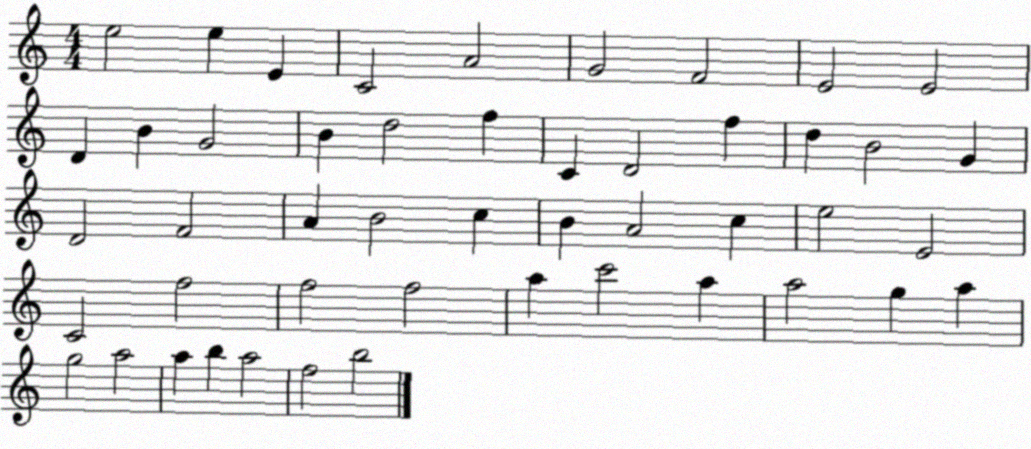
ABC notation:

X:1
T:
M:4/4
L:1/8
K:C
e4 e2 E2 | C4 A4 | G4 F4 | E4 E4 |
D2 B2 G4 | B2 d4 f2 | C2 D4 f2 | d2 B4 G2 |
D4 F4 | A2 B4 c2 | B2 A4 c2 | e4 E4 |
C4 f4 | f4 f4 | a2 c'4 a2 | a4 g2 a2 |
g4 a4 | a2 b2 a4 | f4 b4 |]